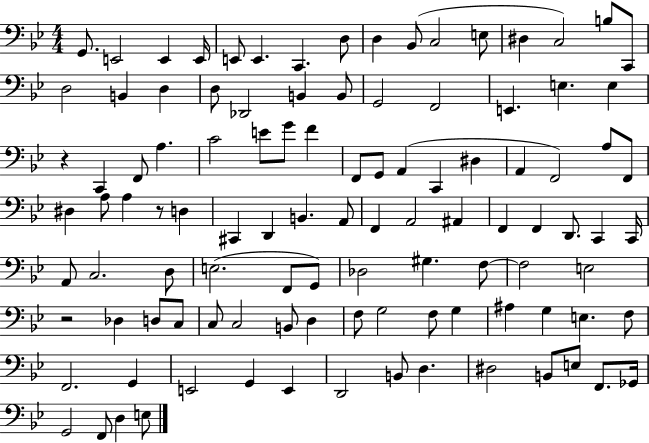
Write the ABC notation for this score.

X:1
T:
M:4/4
L:1/8
K:Bb clef=bass
G,,3/2 =E,,4 =E,,2 =E,,/2 | =E,, =E,,3 C,,3 D, | D,2 (B,, C,4 =E, | ^D,2 C,4) =B, C,, |
D,4 =B,,2 D,2 | D, _D,,4 =B,,2 =B,, | G,,4 F,,4 | =E,,3 =E,3 =E,2 |
z2 C,,2 F,, A,3 | C4 =E G F2 | F,, G,, (A,,2 C,,2 ^D,2 | A,,2 F,,4) A, F,, |
^D,2 A, A,2 z =D,2 | ^C,,2 D,,2 =B,,3 A,, | F,,2 A,,4 ^A,,2 | F,,2 F,,2 D,,3/2 C,,2 C,,/2 |
A,, C,6 D, | (=E,6 F,, G,,) | _D,4 ^G,3 F,- | F,4 =E,4 |
z4 _D,2 =D, C, | C, C,4 =B,, D,2 | F, G,4 F, G,2 | ^A,2 G,2 =E,3 F, |
F,,6 G,,2 | =E,,4 G,,2 =E,,2 | D,,4 =B,, D,3 | ^D,4 =B,, =E, F,,3/2 _G,,/2 |
G,,4 F,, D,2 =E, |]